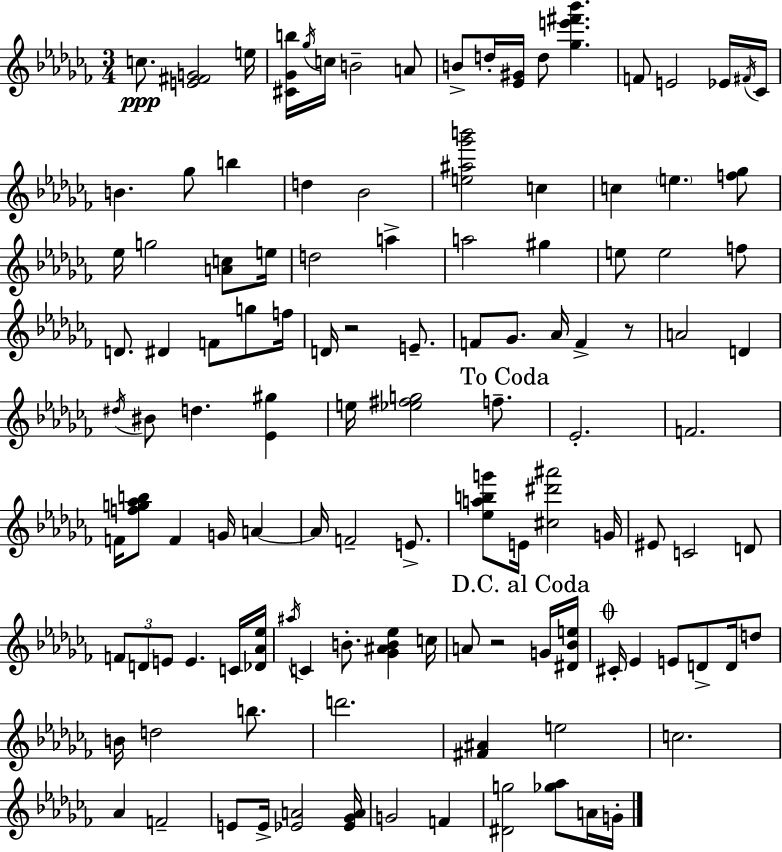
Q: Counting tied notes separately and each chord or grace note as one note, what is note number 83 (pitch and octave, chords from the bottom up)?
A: A#5